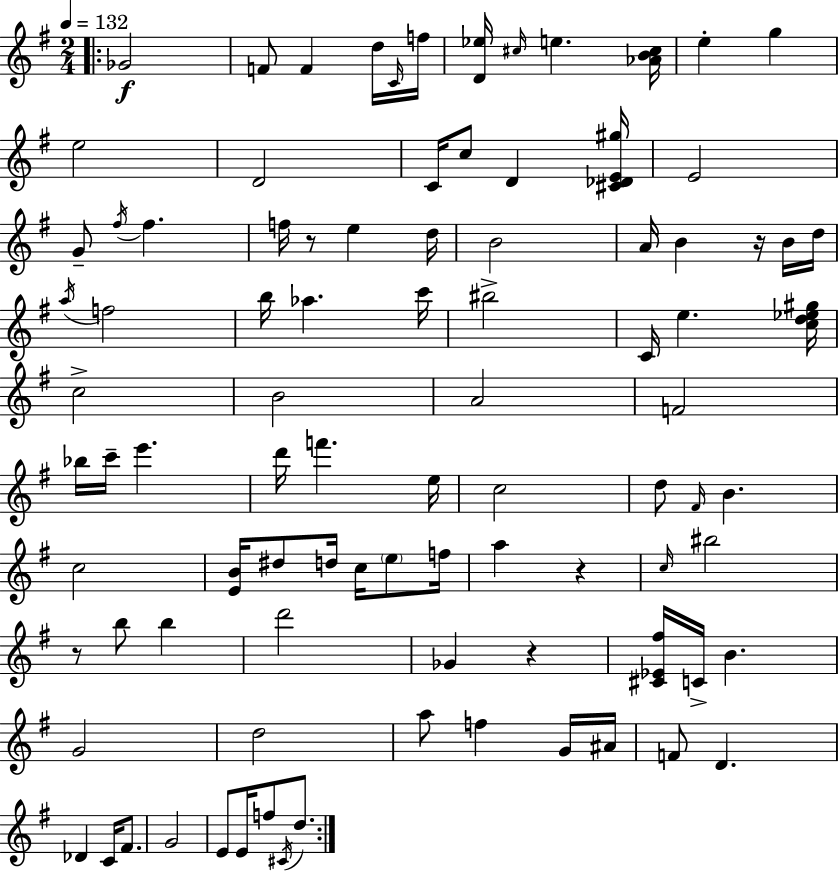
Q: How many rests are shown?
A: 5